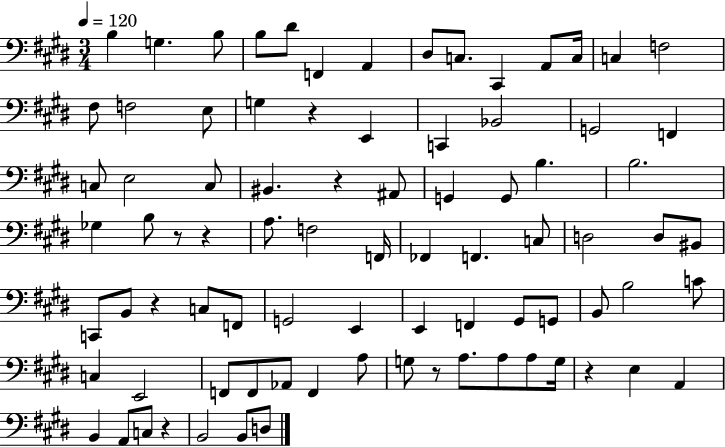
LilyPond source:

{
  \clef bass
  \numericTimeSignature
  \time 3/4
  \key e \major
  \tempo 4 = 120
  b4 g4. b8 | b8 dis'8 f,4 a,4 | dis8 c8. cis,4 a,8 c16 | c4 f2 | \break fis8 f2 e8 | g4 r4 e,4 | c,4 bes,2 | g,2 f,4 | \break c8 e2 c8 | bis,4. r4 ais,8 | g,4 g,8 b4. | b2. | \break ges4 b8 r8 r4 | a8. f2 f,16 | fes,4 f,4. c8 | d2 d8 bis,8 | \break c,8 b,8 r4 c8 f,8 | g,2 e,4 | e,4 f,4 gis,8 g,8 | b,8 b2 c'8 | \break c4 e,2 | f,8 f,8 aes,8 f,4 a8 | g8 r8 a8. a8 a8 g16 | r4 e4 a,4 | \break b,4 a,8 c8 r4 | b,2 b,8 d8 | \bar "|."
}